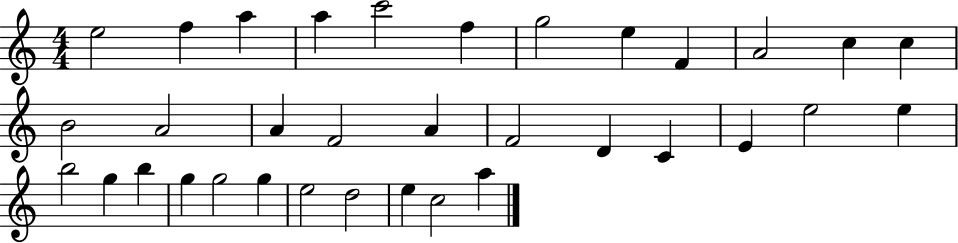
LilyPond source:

{
  \clef treble
  \numericTimeSignature
  \time 4/4
  \key c \major
  e''2 f''4 a''4 | a''4 c'''2 f''4 | g''2 e''4 f'4 | a'2 c''4 c''4 | \break b'2 a'2 | a'4 f'2 a'4 | f'2 d'4 c'4 | e'4 e''2 e''4 | \break b''2 g''4 b''4 | g''4 g''2 g''4 | e''2 d''2 | e''4 c''2 a''4 | \break \bar "|."
}